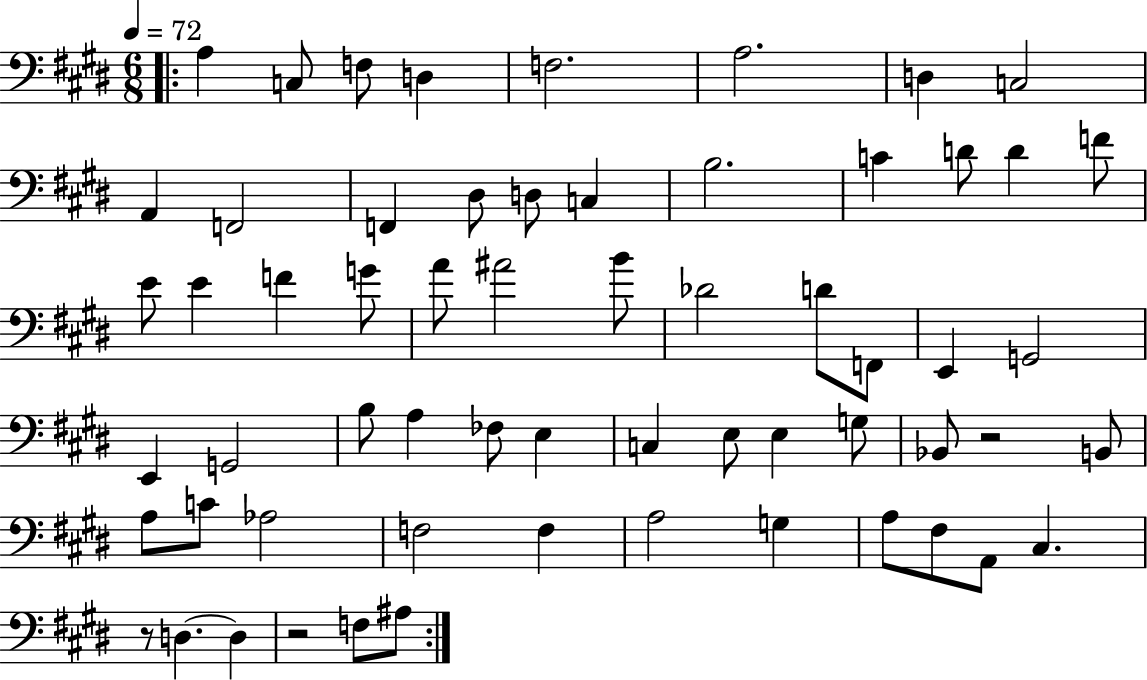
X:1
T:
M:6/8
L:1/8
Q:1/4=72
K:E clef=bass
|: A,2 =C, =F, =D,2 | =F,6 | A,6 | =D,2 =C,4 |
A,,2 =F,,4 | =F,,2 D, =D, =C,2 | B,6 | =C2 =D =D2 =F |
E E2 =F2 =G | A ^A4 B | _D4 =D =F,, | E,,2 =G,,4 |
E,,2 =G,,4 | B, A,2 _F, E,2 | =C,2 E, E,2 =G, | _B,, z4 =B,, |
A, =C _A,4 | =F,4 =F,2 | A,4 =G,2 | A, F, A,, C,3 |
z =D,3- =D,2 | z4 =F, ^A, :|